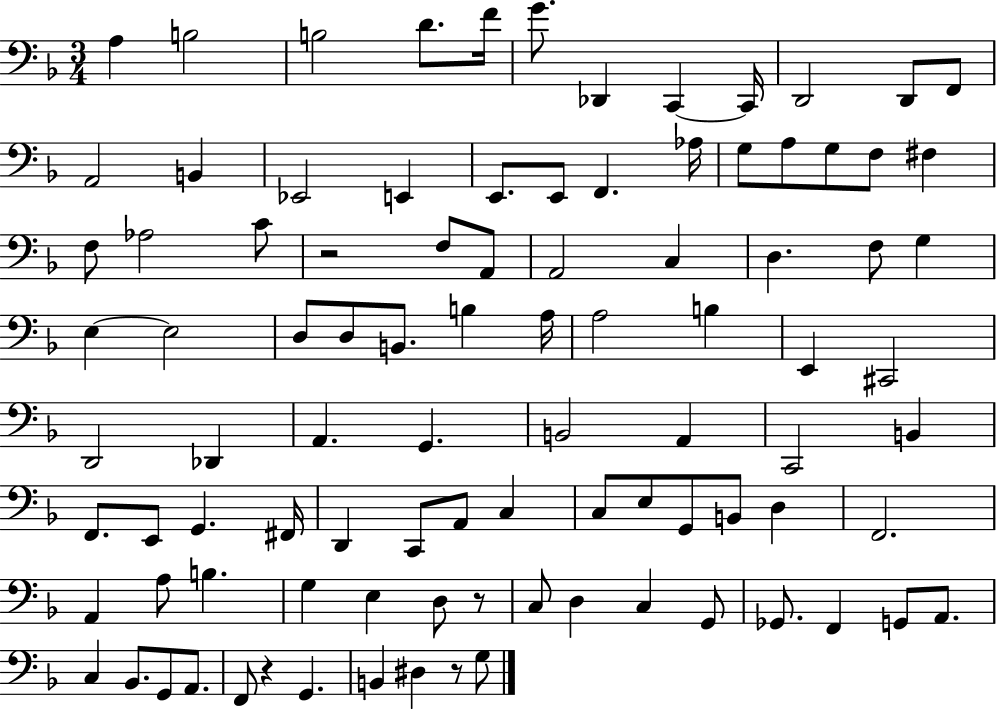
X:1
T:
M:3/4
L:1/8
K:F clef=bass
A,2 =B,4 | =B,4 D3/2 F/2 | G3/2 _D,,2 C,,2- C,,/2 | D,,4 D,, F,, |
A,,4 =B,,2 | _E,,4 =E,,2 | E,,3/2 E,, F,,3 _A,/2 | G, A, G, F, ^F,2 |
F, _A,4 C | z4 F, A,, | A,,4 C,2 | D,3 F, G,2 |
E,2- E,4 | D, D, =B,,3/2 =B,2 A,/2 | A,4 =B,2 | E,,2 ^C,,4 |
D,,4 _D,,2 | A,,3 G,,3 | =B,,4 A,,2 | C,,4 =B,,2 |
F,,3/2 E,, G,,3 ^F,,/2 | D,,2 C,, A,, C,2 | C, E, G,, =B,, D,2 | F,,6 |
A,,2 A, =B,3 | G,2 E,2 D, z | C, D,2 C,2 G,, | _G,,3/2 F,,2 =G,, A,,3/2 |
C,2 B,,3/2 G,, A,,3/2 | F,, z2 G,,3 | =B,,2 ^D,2 z G, |]